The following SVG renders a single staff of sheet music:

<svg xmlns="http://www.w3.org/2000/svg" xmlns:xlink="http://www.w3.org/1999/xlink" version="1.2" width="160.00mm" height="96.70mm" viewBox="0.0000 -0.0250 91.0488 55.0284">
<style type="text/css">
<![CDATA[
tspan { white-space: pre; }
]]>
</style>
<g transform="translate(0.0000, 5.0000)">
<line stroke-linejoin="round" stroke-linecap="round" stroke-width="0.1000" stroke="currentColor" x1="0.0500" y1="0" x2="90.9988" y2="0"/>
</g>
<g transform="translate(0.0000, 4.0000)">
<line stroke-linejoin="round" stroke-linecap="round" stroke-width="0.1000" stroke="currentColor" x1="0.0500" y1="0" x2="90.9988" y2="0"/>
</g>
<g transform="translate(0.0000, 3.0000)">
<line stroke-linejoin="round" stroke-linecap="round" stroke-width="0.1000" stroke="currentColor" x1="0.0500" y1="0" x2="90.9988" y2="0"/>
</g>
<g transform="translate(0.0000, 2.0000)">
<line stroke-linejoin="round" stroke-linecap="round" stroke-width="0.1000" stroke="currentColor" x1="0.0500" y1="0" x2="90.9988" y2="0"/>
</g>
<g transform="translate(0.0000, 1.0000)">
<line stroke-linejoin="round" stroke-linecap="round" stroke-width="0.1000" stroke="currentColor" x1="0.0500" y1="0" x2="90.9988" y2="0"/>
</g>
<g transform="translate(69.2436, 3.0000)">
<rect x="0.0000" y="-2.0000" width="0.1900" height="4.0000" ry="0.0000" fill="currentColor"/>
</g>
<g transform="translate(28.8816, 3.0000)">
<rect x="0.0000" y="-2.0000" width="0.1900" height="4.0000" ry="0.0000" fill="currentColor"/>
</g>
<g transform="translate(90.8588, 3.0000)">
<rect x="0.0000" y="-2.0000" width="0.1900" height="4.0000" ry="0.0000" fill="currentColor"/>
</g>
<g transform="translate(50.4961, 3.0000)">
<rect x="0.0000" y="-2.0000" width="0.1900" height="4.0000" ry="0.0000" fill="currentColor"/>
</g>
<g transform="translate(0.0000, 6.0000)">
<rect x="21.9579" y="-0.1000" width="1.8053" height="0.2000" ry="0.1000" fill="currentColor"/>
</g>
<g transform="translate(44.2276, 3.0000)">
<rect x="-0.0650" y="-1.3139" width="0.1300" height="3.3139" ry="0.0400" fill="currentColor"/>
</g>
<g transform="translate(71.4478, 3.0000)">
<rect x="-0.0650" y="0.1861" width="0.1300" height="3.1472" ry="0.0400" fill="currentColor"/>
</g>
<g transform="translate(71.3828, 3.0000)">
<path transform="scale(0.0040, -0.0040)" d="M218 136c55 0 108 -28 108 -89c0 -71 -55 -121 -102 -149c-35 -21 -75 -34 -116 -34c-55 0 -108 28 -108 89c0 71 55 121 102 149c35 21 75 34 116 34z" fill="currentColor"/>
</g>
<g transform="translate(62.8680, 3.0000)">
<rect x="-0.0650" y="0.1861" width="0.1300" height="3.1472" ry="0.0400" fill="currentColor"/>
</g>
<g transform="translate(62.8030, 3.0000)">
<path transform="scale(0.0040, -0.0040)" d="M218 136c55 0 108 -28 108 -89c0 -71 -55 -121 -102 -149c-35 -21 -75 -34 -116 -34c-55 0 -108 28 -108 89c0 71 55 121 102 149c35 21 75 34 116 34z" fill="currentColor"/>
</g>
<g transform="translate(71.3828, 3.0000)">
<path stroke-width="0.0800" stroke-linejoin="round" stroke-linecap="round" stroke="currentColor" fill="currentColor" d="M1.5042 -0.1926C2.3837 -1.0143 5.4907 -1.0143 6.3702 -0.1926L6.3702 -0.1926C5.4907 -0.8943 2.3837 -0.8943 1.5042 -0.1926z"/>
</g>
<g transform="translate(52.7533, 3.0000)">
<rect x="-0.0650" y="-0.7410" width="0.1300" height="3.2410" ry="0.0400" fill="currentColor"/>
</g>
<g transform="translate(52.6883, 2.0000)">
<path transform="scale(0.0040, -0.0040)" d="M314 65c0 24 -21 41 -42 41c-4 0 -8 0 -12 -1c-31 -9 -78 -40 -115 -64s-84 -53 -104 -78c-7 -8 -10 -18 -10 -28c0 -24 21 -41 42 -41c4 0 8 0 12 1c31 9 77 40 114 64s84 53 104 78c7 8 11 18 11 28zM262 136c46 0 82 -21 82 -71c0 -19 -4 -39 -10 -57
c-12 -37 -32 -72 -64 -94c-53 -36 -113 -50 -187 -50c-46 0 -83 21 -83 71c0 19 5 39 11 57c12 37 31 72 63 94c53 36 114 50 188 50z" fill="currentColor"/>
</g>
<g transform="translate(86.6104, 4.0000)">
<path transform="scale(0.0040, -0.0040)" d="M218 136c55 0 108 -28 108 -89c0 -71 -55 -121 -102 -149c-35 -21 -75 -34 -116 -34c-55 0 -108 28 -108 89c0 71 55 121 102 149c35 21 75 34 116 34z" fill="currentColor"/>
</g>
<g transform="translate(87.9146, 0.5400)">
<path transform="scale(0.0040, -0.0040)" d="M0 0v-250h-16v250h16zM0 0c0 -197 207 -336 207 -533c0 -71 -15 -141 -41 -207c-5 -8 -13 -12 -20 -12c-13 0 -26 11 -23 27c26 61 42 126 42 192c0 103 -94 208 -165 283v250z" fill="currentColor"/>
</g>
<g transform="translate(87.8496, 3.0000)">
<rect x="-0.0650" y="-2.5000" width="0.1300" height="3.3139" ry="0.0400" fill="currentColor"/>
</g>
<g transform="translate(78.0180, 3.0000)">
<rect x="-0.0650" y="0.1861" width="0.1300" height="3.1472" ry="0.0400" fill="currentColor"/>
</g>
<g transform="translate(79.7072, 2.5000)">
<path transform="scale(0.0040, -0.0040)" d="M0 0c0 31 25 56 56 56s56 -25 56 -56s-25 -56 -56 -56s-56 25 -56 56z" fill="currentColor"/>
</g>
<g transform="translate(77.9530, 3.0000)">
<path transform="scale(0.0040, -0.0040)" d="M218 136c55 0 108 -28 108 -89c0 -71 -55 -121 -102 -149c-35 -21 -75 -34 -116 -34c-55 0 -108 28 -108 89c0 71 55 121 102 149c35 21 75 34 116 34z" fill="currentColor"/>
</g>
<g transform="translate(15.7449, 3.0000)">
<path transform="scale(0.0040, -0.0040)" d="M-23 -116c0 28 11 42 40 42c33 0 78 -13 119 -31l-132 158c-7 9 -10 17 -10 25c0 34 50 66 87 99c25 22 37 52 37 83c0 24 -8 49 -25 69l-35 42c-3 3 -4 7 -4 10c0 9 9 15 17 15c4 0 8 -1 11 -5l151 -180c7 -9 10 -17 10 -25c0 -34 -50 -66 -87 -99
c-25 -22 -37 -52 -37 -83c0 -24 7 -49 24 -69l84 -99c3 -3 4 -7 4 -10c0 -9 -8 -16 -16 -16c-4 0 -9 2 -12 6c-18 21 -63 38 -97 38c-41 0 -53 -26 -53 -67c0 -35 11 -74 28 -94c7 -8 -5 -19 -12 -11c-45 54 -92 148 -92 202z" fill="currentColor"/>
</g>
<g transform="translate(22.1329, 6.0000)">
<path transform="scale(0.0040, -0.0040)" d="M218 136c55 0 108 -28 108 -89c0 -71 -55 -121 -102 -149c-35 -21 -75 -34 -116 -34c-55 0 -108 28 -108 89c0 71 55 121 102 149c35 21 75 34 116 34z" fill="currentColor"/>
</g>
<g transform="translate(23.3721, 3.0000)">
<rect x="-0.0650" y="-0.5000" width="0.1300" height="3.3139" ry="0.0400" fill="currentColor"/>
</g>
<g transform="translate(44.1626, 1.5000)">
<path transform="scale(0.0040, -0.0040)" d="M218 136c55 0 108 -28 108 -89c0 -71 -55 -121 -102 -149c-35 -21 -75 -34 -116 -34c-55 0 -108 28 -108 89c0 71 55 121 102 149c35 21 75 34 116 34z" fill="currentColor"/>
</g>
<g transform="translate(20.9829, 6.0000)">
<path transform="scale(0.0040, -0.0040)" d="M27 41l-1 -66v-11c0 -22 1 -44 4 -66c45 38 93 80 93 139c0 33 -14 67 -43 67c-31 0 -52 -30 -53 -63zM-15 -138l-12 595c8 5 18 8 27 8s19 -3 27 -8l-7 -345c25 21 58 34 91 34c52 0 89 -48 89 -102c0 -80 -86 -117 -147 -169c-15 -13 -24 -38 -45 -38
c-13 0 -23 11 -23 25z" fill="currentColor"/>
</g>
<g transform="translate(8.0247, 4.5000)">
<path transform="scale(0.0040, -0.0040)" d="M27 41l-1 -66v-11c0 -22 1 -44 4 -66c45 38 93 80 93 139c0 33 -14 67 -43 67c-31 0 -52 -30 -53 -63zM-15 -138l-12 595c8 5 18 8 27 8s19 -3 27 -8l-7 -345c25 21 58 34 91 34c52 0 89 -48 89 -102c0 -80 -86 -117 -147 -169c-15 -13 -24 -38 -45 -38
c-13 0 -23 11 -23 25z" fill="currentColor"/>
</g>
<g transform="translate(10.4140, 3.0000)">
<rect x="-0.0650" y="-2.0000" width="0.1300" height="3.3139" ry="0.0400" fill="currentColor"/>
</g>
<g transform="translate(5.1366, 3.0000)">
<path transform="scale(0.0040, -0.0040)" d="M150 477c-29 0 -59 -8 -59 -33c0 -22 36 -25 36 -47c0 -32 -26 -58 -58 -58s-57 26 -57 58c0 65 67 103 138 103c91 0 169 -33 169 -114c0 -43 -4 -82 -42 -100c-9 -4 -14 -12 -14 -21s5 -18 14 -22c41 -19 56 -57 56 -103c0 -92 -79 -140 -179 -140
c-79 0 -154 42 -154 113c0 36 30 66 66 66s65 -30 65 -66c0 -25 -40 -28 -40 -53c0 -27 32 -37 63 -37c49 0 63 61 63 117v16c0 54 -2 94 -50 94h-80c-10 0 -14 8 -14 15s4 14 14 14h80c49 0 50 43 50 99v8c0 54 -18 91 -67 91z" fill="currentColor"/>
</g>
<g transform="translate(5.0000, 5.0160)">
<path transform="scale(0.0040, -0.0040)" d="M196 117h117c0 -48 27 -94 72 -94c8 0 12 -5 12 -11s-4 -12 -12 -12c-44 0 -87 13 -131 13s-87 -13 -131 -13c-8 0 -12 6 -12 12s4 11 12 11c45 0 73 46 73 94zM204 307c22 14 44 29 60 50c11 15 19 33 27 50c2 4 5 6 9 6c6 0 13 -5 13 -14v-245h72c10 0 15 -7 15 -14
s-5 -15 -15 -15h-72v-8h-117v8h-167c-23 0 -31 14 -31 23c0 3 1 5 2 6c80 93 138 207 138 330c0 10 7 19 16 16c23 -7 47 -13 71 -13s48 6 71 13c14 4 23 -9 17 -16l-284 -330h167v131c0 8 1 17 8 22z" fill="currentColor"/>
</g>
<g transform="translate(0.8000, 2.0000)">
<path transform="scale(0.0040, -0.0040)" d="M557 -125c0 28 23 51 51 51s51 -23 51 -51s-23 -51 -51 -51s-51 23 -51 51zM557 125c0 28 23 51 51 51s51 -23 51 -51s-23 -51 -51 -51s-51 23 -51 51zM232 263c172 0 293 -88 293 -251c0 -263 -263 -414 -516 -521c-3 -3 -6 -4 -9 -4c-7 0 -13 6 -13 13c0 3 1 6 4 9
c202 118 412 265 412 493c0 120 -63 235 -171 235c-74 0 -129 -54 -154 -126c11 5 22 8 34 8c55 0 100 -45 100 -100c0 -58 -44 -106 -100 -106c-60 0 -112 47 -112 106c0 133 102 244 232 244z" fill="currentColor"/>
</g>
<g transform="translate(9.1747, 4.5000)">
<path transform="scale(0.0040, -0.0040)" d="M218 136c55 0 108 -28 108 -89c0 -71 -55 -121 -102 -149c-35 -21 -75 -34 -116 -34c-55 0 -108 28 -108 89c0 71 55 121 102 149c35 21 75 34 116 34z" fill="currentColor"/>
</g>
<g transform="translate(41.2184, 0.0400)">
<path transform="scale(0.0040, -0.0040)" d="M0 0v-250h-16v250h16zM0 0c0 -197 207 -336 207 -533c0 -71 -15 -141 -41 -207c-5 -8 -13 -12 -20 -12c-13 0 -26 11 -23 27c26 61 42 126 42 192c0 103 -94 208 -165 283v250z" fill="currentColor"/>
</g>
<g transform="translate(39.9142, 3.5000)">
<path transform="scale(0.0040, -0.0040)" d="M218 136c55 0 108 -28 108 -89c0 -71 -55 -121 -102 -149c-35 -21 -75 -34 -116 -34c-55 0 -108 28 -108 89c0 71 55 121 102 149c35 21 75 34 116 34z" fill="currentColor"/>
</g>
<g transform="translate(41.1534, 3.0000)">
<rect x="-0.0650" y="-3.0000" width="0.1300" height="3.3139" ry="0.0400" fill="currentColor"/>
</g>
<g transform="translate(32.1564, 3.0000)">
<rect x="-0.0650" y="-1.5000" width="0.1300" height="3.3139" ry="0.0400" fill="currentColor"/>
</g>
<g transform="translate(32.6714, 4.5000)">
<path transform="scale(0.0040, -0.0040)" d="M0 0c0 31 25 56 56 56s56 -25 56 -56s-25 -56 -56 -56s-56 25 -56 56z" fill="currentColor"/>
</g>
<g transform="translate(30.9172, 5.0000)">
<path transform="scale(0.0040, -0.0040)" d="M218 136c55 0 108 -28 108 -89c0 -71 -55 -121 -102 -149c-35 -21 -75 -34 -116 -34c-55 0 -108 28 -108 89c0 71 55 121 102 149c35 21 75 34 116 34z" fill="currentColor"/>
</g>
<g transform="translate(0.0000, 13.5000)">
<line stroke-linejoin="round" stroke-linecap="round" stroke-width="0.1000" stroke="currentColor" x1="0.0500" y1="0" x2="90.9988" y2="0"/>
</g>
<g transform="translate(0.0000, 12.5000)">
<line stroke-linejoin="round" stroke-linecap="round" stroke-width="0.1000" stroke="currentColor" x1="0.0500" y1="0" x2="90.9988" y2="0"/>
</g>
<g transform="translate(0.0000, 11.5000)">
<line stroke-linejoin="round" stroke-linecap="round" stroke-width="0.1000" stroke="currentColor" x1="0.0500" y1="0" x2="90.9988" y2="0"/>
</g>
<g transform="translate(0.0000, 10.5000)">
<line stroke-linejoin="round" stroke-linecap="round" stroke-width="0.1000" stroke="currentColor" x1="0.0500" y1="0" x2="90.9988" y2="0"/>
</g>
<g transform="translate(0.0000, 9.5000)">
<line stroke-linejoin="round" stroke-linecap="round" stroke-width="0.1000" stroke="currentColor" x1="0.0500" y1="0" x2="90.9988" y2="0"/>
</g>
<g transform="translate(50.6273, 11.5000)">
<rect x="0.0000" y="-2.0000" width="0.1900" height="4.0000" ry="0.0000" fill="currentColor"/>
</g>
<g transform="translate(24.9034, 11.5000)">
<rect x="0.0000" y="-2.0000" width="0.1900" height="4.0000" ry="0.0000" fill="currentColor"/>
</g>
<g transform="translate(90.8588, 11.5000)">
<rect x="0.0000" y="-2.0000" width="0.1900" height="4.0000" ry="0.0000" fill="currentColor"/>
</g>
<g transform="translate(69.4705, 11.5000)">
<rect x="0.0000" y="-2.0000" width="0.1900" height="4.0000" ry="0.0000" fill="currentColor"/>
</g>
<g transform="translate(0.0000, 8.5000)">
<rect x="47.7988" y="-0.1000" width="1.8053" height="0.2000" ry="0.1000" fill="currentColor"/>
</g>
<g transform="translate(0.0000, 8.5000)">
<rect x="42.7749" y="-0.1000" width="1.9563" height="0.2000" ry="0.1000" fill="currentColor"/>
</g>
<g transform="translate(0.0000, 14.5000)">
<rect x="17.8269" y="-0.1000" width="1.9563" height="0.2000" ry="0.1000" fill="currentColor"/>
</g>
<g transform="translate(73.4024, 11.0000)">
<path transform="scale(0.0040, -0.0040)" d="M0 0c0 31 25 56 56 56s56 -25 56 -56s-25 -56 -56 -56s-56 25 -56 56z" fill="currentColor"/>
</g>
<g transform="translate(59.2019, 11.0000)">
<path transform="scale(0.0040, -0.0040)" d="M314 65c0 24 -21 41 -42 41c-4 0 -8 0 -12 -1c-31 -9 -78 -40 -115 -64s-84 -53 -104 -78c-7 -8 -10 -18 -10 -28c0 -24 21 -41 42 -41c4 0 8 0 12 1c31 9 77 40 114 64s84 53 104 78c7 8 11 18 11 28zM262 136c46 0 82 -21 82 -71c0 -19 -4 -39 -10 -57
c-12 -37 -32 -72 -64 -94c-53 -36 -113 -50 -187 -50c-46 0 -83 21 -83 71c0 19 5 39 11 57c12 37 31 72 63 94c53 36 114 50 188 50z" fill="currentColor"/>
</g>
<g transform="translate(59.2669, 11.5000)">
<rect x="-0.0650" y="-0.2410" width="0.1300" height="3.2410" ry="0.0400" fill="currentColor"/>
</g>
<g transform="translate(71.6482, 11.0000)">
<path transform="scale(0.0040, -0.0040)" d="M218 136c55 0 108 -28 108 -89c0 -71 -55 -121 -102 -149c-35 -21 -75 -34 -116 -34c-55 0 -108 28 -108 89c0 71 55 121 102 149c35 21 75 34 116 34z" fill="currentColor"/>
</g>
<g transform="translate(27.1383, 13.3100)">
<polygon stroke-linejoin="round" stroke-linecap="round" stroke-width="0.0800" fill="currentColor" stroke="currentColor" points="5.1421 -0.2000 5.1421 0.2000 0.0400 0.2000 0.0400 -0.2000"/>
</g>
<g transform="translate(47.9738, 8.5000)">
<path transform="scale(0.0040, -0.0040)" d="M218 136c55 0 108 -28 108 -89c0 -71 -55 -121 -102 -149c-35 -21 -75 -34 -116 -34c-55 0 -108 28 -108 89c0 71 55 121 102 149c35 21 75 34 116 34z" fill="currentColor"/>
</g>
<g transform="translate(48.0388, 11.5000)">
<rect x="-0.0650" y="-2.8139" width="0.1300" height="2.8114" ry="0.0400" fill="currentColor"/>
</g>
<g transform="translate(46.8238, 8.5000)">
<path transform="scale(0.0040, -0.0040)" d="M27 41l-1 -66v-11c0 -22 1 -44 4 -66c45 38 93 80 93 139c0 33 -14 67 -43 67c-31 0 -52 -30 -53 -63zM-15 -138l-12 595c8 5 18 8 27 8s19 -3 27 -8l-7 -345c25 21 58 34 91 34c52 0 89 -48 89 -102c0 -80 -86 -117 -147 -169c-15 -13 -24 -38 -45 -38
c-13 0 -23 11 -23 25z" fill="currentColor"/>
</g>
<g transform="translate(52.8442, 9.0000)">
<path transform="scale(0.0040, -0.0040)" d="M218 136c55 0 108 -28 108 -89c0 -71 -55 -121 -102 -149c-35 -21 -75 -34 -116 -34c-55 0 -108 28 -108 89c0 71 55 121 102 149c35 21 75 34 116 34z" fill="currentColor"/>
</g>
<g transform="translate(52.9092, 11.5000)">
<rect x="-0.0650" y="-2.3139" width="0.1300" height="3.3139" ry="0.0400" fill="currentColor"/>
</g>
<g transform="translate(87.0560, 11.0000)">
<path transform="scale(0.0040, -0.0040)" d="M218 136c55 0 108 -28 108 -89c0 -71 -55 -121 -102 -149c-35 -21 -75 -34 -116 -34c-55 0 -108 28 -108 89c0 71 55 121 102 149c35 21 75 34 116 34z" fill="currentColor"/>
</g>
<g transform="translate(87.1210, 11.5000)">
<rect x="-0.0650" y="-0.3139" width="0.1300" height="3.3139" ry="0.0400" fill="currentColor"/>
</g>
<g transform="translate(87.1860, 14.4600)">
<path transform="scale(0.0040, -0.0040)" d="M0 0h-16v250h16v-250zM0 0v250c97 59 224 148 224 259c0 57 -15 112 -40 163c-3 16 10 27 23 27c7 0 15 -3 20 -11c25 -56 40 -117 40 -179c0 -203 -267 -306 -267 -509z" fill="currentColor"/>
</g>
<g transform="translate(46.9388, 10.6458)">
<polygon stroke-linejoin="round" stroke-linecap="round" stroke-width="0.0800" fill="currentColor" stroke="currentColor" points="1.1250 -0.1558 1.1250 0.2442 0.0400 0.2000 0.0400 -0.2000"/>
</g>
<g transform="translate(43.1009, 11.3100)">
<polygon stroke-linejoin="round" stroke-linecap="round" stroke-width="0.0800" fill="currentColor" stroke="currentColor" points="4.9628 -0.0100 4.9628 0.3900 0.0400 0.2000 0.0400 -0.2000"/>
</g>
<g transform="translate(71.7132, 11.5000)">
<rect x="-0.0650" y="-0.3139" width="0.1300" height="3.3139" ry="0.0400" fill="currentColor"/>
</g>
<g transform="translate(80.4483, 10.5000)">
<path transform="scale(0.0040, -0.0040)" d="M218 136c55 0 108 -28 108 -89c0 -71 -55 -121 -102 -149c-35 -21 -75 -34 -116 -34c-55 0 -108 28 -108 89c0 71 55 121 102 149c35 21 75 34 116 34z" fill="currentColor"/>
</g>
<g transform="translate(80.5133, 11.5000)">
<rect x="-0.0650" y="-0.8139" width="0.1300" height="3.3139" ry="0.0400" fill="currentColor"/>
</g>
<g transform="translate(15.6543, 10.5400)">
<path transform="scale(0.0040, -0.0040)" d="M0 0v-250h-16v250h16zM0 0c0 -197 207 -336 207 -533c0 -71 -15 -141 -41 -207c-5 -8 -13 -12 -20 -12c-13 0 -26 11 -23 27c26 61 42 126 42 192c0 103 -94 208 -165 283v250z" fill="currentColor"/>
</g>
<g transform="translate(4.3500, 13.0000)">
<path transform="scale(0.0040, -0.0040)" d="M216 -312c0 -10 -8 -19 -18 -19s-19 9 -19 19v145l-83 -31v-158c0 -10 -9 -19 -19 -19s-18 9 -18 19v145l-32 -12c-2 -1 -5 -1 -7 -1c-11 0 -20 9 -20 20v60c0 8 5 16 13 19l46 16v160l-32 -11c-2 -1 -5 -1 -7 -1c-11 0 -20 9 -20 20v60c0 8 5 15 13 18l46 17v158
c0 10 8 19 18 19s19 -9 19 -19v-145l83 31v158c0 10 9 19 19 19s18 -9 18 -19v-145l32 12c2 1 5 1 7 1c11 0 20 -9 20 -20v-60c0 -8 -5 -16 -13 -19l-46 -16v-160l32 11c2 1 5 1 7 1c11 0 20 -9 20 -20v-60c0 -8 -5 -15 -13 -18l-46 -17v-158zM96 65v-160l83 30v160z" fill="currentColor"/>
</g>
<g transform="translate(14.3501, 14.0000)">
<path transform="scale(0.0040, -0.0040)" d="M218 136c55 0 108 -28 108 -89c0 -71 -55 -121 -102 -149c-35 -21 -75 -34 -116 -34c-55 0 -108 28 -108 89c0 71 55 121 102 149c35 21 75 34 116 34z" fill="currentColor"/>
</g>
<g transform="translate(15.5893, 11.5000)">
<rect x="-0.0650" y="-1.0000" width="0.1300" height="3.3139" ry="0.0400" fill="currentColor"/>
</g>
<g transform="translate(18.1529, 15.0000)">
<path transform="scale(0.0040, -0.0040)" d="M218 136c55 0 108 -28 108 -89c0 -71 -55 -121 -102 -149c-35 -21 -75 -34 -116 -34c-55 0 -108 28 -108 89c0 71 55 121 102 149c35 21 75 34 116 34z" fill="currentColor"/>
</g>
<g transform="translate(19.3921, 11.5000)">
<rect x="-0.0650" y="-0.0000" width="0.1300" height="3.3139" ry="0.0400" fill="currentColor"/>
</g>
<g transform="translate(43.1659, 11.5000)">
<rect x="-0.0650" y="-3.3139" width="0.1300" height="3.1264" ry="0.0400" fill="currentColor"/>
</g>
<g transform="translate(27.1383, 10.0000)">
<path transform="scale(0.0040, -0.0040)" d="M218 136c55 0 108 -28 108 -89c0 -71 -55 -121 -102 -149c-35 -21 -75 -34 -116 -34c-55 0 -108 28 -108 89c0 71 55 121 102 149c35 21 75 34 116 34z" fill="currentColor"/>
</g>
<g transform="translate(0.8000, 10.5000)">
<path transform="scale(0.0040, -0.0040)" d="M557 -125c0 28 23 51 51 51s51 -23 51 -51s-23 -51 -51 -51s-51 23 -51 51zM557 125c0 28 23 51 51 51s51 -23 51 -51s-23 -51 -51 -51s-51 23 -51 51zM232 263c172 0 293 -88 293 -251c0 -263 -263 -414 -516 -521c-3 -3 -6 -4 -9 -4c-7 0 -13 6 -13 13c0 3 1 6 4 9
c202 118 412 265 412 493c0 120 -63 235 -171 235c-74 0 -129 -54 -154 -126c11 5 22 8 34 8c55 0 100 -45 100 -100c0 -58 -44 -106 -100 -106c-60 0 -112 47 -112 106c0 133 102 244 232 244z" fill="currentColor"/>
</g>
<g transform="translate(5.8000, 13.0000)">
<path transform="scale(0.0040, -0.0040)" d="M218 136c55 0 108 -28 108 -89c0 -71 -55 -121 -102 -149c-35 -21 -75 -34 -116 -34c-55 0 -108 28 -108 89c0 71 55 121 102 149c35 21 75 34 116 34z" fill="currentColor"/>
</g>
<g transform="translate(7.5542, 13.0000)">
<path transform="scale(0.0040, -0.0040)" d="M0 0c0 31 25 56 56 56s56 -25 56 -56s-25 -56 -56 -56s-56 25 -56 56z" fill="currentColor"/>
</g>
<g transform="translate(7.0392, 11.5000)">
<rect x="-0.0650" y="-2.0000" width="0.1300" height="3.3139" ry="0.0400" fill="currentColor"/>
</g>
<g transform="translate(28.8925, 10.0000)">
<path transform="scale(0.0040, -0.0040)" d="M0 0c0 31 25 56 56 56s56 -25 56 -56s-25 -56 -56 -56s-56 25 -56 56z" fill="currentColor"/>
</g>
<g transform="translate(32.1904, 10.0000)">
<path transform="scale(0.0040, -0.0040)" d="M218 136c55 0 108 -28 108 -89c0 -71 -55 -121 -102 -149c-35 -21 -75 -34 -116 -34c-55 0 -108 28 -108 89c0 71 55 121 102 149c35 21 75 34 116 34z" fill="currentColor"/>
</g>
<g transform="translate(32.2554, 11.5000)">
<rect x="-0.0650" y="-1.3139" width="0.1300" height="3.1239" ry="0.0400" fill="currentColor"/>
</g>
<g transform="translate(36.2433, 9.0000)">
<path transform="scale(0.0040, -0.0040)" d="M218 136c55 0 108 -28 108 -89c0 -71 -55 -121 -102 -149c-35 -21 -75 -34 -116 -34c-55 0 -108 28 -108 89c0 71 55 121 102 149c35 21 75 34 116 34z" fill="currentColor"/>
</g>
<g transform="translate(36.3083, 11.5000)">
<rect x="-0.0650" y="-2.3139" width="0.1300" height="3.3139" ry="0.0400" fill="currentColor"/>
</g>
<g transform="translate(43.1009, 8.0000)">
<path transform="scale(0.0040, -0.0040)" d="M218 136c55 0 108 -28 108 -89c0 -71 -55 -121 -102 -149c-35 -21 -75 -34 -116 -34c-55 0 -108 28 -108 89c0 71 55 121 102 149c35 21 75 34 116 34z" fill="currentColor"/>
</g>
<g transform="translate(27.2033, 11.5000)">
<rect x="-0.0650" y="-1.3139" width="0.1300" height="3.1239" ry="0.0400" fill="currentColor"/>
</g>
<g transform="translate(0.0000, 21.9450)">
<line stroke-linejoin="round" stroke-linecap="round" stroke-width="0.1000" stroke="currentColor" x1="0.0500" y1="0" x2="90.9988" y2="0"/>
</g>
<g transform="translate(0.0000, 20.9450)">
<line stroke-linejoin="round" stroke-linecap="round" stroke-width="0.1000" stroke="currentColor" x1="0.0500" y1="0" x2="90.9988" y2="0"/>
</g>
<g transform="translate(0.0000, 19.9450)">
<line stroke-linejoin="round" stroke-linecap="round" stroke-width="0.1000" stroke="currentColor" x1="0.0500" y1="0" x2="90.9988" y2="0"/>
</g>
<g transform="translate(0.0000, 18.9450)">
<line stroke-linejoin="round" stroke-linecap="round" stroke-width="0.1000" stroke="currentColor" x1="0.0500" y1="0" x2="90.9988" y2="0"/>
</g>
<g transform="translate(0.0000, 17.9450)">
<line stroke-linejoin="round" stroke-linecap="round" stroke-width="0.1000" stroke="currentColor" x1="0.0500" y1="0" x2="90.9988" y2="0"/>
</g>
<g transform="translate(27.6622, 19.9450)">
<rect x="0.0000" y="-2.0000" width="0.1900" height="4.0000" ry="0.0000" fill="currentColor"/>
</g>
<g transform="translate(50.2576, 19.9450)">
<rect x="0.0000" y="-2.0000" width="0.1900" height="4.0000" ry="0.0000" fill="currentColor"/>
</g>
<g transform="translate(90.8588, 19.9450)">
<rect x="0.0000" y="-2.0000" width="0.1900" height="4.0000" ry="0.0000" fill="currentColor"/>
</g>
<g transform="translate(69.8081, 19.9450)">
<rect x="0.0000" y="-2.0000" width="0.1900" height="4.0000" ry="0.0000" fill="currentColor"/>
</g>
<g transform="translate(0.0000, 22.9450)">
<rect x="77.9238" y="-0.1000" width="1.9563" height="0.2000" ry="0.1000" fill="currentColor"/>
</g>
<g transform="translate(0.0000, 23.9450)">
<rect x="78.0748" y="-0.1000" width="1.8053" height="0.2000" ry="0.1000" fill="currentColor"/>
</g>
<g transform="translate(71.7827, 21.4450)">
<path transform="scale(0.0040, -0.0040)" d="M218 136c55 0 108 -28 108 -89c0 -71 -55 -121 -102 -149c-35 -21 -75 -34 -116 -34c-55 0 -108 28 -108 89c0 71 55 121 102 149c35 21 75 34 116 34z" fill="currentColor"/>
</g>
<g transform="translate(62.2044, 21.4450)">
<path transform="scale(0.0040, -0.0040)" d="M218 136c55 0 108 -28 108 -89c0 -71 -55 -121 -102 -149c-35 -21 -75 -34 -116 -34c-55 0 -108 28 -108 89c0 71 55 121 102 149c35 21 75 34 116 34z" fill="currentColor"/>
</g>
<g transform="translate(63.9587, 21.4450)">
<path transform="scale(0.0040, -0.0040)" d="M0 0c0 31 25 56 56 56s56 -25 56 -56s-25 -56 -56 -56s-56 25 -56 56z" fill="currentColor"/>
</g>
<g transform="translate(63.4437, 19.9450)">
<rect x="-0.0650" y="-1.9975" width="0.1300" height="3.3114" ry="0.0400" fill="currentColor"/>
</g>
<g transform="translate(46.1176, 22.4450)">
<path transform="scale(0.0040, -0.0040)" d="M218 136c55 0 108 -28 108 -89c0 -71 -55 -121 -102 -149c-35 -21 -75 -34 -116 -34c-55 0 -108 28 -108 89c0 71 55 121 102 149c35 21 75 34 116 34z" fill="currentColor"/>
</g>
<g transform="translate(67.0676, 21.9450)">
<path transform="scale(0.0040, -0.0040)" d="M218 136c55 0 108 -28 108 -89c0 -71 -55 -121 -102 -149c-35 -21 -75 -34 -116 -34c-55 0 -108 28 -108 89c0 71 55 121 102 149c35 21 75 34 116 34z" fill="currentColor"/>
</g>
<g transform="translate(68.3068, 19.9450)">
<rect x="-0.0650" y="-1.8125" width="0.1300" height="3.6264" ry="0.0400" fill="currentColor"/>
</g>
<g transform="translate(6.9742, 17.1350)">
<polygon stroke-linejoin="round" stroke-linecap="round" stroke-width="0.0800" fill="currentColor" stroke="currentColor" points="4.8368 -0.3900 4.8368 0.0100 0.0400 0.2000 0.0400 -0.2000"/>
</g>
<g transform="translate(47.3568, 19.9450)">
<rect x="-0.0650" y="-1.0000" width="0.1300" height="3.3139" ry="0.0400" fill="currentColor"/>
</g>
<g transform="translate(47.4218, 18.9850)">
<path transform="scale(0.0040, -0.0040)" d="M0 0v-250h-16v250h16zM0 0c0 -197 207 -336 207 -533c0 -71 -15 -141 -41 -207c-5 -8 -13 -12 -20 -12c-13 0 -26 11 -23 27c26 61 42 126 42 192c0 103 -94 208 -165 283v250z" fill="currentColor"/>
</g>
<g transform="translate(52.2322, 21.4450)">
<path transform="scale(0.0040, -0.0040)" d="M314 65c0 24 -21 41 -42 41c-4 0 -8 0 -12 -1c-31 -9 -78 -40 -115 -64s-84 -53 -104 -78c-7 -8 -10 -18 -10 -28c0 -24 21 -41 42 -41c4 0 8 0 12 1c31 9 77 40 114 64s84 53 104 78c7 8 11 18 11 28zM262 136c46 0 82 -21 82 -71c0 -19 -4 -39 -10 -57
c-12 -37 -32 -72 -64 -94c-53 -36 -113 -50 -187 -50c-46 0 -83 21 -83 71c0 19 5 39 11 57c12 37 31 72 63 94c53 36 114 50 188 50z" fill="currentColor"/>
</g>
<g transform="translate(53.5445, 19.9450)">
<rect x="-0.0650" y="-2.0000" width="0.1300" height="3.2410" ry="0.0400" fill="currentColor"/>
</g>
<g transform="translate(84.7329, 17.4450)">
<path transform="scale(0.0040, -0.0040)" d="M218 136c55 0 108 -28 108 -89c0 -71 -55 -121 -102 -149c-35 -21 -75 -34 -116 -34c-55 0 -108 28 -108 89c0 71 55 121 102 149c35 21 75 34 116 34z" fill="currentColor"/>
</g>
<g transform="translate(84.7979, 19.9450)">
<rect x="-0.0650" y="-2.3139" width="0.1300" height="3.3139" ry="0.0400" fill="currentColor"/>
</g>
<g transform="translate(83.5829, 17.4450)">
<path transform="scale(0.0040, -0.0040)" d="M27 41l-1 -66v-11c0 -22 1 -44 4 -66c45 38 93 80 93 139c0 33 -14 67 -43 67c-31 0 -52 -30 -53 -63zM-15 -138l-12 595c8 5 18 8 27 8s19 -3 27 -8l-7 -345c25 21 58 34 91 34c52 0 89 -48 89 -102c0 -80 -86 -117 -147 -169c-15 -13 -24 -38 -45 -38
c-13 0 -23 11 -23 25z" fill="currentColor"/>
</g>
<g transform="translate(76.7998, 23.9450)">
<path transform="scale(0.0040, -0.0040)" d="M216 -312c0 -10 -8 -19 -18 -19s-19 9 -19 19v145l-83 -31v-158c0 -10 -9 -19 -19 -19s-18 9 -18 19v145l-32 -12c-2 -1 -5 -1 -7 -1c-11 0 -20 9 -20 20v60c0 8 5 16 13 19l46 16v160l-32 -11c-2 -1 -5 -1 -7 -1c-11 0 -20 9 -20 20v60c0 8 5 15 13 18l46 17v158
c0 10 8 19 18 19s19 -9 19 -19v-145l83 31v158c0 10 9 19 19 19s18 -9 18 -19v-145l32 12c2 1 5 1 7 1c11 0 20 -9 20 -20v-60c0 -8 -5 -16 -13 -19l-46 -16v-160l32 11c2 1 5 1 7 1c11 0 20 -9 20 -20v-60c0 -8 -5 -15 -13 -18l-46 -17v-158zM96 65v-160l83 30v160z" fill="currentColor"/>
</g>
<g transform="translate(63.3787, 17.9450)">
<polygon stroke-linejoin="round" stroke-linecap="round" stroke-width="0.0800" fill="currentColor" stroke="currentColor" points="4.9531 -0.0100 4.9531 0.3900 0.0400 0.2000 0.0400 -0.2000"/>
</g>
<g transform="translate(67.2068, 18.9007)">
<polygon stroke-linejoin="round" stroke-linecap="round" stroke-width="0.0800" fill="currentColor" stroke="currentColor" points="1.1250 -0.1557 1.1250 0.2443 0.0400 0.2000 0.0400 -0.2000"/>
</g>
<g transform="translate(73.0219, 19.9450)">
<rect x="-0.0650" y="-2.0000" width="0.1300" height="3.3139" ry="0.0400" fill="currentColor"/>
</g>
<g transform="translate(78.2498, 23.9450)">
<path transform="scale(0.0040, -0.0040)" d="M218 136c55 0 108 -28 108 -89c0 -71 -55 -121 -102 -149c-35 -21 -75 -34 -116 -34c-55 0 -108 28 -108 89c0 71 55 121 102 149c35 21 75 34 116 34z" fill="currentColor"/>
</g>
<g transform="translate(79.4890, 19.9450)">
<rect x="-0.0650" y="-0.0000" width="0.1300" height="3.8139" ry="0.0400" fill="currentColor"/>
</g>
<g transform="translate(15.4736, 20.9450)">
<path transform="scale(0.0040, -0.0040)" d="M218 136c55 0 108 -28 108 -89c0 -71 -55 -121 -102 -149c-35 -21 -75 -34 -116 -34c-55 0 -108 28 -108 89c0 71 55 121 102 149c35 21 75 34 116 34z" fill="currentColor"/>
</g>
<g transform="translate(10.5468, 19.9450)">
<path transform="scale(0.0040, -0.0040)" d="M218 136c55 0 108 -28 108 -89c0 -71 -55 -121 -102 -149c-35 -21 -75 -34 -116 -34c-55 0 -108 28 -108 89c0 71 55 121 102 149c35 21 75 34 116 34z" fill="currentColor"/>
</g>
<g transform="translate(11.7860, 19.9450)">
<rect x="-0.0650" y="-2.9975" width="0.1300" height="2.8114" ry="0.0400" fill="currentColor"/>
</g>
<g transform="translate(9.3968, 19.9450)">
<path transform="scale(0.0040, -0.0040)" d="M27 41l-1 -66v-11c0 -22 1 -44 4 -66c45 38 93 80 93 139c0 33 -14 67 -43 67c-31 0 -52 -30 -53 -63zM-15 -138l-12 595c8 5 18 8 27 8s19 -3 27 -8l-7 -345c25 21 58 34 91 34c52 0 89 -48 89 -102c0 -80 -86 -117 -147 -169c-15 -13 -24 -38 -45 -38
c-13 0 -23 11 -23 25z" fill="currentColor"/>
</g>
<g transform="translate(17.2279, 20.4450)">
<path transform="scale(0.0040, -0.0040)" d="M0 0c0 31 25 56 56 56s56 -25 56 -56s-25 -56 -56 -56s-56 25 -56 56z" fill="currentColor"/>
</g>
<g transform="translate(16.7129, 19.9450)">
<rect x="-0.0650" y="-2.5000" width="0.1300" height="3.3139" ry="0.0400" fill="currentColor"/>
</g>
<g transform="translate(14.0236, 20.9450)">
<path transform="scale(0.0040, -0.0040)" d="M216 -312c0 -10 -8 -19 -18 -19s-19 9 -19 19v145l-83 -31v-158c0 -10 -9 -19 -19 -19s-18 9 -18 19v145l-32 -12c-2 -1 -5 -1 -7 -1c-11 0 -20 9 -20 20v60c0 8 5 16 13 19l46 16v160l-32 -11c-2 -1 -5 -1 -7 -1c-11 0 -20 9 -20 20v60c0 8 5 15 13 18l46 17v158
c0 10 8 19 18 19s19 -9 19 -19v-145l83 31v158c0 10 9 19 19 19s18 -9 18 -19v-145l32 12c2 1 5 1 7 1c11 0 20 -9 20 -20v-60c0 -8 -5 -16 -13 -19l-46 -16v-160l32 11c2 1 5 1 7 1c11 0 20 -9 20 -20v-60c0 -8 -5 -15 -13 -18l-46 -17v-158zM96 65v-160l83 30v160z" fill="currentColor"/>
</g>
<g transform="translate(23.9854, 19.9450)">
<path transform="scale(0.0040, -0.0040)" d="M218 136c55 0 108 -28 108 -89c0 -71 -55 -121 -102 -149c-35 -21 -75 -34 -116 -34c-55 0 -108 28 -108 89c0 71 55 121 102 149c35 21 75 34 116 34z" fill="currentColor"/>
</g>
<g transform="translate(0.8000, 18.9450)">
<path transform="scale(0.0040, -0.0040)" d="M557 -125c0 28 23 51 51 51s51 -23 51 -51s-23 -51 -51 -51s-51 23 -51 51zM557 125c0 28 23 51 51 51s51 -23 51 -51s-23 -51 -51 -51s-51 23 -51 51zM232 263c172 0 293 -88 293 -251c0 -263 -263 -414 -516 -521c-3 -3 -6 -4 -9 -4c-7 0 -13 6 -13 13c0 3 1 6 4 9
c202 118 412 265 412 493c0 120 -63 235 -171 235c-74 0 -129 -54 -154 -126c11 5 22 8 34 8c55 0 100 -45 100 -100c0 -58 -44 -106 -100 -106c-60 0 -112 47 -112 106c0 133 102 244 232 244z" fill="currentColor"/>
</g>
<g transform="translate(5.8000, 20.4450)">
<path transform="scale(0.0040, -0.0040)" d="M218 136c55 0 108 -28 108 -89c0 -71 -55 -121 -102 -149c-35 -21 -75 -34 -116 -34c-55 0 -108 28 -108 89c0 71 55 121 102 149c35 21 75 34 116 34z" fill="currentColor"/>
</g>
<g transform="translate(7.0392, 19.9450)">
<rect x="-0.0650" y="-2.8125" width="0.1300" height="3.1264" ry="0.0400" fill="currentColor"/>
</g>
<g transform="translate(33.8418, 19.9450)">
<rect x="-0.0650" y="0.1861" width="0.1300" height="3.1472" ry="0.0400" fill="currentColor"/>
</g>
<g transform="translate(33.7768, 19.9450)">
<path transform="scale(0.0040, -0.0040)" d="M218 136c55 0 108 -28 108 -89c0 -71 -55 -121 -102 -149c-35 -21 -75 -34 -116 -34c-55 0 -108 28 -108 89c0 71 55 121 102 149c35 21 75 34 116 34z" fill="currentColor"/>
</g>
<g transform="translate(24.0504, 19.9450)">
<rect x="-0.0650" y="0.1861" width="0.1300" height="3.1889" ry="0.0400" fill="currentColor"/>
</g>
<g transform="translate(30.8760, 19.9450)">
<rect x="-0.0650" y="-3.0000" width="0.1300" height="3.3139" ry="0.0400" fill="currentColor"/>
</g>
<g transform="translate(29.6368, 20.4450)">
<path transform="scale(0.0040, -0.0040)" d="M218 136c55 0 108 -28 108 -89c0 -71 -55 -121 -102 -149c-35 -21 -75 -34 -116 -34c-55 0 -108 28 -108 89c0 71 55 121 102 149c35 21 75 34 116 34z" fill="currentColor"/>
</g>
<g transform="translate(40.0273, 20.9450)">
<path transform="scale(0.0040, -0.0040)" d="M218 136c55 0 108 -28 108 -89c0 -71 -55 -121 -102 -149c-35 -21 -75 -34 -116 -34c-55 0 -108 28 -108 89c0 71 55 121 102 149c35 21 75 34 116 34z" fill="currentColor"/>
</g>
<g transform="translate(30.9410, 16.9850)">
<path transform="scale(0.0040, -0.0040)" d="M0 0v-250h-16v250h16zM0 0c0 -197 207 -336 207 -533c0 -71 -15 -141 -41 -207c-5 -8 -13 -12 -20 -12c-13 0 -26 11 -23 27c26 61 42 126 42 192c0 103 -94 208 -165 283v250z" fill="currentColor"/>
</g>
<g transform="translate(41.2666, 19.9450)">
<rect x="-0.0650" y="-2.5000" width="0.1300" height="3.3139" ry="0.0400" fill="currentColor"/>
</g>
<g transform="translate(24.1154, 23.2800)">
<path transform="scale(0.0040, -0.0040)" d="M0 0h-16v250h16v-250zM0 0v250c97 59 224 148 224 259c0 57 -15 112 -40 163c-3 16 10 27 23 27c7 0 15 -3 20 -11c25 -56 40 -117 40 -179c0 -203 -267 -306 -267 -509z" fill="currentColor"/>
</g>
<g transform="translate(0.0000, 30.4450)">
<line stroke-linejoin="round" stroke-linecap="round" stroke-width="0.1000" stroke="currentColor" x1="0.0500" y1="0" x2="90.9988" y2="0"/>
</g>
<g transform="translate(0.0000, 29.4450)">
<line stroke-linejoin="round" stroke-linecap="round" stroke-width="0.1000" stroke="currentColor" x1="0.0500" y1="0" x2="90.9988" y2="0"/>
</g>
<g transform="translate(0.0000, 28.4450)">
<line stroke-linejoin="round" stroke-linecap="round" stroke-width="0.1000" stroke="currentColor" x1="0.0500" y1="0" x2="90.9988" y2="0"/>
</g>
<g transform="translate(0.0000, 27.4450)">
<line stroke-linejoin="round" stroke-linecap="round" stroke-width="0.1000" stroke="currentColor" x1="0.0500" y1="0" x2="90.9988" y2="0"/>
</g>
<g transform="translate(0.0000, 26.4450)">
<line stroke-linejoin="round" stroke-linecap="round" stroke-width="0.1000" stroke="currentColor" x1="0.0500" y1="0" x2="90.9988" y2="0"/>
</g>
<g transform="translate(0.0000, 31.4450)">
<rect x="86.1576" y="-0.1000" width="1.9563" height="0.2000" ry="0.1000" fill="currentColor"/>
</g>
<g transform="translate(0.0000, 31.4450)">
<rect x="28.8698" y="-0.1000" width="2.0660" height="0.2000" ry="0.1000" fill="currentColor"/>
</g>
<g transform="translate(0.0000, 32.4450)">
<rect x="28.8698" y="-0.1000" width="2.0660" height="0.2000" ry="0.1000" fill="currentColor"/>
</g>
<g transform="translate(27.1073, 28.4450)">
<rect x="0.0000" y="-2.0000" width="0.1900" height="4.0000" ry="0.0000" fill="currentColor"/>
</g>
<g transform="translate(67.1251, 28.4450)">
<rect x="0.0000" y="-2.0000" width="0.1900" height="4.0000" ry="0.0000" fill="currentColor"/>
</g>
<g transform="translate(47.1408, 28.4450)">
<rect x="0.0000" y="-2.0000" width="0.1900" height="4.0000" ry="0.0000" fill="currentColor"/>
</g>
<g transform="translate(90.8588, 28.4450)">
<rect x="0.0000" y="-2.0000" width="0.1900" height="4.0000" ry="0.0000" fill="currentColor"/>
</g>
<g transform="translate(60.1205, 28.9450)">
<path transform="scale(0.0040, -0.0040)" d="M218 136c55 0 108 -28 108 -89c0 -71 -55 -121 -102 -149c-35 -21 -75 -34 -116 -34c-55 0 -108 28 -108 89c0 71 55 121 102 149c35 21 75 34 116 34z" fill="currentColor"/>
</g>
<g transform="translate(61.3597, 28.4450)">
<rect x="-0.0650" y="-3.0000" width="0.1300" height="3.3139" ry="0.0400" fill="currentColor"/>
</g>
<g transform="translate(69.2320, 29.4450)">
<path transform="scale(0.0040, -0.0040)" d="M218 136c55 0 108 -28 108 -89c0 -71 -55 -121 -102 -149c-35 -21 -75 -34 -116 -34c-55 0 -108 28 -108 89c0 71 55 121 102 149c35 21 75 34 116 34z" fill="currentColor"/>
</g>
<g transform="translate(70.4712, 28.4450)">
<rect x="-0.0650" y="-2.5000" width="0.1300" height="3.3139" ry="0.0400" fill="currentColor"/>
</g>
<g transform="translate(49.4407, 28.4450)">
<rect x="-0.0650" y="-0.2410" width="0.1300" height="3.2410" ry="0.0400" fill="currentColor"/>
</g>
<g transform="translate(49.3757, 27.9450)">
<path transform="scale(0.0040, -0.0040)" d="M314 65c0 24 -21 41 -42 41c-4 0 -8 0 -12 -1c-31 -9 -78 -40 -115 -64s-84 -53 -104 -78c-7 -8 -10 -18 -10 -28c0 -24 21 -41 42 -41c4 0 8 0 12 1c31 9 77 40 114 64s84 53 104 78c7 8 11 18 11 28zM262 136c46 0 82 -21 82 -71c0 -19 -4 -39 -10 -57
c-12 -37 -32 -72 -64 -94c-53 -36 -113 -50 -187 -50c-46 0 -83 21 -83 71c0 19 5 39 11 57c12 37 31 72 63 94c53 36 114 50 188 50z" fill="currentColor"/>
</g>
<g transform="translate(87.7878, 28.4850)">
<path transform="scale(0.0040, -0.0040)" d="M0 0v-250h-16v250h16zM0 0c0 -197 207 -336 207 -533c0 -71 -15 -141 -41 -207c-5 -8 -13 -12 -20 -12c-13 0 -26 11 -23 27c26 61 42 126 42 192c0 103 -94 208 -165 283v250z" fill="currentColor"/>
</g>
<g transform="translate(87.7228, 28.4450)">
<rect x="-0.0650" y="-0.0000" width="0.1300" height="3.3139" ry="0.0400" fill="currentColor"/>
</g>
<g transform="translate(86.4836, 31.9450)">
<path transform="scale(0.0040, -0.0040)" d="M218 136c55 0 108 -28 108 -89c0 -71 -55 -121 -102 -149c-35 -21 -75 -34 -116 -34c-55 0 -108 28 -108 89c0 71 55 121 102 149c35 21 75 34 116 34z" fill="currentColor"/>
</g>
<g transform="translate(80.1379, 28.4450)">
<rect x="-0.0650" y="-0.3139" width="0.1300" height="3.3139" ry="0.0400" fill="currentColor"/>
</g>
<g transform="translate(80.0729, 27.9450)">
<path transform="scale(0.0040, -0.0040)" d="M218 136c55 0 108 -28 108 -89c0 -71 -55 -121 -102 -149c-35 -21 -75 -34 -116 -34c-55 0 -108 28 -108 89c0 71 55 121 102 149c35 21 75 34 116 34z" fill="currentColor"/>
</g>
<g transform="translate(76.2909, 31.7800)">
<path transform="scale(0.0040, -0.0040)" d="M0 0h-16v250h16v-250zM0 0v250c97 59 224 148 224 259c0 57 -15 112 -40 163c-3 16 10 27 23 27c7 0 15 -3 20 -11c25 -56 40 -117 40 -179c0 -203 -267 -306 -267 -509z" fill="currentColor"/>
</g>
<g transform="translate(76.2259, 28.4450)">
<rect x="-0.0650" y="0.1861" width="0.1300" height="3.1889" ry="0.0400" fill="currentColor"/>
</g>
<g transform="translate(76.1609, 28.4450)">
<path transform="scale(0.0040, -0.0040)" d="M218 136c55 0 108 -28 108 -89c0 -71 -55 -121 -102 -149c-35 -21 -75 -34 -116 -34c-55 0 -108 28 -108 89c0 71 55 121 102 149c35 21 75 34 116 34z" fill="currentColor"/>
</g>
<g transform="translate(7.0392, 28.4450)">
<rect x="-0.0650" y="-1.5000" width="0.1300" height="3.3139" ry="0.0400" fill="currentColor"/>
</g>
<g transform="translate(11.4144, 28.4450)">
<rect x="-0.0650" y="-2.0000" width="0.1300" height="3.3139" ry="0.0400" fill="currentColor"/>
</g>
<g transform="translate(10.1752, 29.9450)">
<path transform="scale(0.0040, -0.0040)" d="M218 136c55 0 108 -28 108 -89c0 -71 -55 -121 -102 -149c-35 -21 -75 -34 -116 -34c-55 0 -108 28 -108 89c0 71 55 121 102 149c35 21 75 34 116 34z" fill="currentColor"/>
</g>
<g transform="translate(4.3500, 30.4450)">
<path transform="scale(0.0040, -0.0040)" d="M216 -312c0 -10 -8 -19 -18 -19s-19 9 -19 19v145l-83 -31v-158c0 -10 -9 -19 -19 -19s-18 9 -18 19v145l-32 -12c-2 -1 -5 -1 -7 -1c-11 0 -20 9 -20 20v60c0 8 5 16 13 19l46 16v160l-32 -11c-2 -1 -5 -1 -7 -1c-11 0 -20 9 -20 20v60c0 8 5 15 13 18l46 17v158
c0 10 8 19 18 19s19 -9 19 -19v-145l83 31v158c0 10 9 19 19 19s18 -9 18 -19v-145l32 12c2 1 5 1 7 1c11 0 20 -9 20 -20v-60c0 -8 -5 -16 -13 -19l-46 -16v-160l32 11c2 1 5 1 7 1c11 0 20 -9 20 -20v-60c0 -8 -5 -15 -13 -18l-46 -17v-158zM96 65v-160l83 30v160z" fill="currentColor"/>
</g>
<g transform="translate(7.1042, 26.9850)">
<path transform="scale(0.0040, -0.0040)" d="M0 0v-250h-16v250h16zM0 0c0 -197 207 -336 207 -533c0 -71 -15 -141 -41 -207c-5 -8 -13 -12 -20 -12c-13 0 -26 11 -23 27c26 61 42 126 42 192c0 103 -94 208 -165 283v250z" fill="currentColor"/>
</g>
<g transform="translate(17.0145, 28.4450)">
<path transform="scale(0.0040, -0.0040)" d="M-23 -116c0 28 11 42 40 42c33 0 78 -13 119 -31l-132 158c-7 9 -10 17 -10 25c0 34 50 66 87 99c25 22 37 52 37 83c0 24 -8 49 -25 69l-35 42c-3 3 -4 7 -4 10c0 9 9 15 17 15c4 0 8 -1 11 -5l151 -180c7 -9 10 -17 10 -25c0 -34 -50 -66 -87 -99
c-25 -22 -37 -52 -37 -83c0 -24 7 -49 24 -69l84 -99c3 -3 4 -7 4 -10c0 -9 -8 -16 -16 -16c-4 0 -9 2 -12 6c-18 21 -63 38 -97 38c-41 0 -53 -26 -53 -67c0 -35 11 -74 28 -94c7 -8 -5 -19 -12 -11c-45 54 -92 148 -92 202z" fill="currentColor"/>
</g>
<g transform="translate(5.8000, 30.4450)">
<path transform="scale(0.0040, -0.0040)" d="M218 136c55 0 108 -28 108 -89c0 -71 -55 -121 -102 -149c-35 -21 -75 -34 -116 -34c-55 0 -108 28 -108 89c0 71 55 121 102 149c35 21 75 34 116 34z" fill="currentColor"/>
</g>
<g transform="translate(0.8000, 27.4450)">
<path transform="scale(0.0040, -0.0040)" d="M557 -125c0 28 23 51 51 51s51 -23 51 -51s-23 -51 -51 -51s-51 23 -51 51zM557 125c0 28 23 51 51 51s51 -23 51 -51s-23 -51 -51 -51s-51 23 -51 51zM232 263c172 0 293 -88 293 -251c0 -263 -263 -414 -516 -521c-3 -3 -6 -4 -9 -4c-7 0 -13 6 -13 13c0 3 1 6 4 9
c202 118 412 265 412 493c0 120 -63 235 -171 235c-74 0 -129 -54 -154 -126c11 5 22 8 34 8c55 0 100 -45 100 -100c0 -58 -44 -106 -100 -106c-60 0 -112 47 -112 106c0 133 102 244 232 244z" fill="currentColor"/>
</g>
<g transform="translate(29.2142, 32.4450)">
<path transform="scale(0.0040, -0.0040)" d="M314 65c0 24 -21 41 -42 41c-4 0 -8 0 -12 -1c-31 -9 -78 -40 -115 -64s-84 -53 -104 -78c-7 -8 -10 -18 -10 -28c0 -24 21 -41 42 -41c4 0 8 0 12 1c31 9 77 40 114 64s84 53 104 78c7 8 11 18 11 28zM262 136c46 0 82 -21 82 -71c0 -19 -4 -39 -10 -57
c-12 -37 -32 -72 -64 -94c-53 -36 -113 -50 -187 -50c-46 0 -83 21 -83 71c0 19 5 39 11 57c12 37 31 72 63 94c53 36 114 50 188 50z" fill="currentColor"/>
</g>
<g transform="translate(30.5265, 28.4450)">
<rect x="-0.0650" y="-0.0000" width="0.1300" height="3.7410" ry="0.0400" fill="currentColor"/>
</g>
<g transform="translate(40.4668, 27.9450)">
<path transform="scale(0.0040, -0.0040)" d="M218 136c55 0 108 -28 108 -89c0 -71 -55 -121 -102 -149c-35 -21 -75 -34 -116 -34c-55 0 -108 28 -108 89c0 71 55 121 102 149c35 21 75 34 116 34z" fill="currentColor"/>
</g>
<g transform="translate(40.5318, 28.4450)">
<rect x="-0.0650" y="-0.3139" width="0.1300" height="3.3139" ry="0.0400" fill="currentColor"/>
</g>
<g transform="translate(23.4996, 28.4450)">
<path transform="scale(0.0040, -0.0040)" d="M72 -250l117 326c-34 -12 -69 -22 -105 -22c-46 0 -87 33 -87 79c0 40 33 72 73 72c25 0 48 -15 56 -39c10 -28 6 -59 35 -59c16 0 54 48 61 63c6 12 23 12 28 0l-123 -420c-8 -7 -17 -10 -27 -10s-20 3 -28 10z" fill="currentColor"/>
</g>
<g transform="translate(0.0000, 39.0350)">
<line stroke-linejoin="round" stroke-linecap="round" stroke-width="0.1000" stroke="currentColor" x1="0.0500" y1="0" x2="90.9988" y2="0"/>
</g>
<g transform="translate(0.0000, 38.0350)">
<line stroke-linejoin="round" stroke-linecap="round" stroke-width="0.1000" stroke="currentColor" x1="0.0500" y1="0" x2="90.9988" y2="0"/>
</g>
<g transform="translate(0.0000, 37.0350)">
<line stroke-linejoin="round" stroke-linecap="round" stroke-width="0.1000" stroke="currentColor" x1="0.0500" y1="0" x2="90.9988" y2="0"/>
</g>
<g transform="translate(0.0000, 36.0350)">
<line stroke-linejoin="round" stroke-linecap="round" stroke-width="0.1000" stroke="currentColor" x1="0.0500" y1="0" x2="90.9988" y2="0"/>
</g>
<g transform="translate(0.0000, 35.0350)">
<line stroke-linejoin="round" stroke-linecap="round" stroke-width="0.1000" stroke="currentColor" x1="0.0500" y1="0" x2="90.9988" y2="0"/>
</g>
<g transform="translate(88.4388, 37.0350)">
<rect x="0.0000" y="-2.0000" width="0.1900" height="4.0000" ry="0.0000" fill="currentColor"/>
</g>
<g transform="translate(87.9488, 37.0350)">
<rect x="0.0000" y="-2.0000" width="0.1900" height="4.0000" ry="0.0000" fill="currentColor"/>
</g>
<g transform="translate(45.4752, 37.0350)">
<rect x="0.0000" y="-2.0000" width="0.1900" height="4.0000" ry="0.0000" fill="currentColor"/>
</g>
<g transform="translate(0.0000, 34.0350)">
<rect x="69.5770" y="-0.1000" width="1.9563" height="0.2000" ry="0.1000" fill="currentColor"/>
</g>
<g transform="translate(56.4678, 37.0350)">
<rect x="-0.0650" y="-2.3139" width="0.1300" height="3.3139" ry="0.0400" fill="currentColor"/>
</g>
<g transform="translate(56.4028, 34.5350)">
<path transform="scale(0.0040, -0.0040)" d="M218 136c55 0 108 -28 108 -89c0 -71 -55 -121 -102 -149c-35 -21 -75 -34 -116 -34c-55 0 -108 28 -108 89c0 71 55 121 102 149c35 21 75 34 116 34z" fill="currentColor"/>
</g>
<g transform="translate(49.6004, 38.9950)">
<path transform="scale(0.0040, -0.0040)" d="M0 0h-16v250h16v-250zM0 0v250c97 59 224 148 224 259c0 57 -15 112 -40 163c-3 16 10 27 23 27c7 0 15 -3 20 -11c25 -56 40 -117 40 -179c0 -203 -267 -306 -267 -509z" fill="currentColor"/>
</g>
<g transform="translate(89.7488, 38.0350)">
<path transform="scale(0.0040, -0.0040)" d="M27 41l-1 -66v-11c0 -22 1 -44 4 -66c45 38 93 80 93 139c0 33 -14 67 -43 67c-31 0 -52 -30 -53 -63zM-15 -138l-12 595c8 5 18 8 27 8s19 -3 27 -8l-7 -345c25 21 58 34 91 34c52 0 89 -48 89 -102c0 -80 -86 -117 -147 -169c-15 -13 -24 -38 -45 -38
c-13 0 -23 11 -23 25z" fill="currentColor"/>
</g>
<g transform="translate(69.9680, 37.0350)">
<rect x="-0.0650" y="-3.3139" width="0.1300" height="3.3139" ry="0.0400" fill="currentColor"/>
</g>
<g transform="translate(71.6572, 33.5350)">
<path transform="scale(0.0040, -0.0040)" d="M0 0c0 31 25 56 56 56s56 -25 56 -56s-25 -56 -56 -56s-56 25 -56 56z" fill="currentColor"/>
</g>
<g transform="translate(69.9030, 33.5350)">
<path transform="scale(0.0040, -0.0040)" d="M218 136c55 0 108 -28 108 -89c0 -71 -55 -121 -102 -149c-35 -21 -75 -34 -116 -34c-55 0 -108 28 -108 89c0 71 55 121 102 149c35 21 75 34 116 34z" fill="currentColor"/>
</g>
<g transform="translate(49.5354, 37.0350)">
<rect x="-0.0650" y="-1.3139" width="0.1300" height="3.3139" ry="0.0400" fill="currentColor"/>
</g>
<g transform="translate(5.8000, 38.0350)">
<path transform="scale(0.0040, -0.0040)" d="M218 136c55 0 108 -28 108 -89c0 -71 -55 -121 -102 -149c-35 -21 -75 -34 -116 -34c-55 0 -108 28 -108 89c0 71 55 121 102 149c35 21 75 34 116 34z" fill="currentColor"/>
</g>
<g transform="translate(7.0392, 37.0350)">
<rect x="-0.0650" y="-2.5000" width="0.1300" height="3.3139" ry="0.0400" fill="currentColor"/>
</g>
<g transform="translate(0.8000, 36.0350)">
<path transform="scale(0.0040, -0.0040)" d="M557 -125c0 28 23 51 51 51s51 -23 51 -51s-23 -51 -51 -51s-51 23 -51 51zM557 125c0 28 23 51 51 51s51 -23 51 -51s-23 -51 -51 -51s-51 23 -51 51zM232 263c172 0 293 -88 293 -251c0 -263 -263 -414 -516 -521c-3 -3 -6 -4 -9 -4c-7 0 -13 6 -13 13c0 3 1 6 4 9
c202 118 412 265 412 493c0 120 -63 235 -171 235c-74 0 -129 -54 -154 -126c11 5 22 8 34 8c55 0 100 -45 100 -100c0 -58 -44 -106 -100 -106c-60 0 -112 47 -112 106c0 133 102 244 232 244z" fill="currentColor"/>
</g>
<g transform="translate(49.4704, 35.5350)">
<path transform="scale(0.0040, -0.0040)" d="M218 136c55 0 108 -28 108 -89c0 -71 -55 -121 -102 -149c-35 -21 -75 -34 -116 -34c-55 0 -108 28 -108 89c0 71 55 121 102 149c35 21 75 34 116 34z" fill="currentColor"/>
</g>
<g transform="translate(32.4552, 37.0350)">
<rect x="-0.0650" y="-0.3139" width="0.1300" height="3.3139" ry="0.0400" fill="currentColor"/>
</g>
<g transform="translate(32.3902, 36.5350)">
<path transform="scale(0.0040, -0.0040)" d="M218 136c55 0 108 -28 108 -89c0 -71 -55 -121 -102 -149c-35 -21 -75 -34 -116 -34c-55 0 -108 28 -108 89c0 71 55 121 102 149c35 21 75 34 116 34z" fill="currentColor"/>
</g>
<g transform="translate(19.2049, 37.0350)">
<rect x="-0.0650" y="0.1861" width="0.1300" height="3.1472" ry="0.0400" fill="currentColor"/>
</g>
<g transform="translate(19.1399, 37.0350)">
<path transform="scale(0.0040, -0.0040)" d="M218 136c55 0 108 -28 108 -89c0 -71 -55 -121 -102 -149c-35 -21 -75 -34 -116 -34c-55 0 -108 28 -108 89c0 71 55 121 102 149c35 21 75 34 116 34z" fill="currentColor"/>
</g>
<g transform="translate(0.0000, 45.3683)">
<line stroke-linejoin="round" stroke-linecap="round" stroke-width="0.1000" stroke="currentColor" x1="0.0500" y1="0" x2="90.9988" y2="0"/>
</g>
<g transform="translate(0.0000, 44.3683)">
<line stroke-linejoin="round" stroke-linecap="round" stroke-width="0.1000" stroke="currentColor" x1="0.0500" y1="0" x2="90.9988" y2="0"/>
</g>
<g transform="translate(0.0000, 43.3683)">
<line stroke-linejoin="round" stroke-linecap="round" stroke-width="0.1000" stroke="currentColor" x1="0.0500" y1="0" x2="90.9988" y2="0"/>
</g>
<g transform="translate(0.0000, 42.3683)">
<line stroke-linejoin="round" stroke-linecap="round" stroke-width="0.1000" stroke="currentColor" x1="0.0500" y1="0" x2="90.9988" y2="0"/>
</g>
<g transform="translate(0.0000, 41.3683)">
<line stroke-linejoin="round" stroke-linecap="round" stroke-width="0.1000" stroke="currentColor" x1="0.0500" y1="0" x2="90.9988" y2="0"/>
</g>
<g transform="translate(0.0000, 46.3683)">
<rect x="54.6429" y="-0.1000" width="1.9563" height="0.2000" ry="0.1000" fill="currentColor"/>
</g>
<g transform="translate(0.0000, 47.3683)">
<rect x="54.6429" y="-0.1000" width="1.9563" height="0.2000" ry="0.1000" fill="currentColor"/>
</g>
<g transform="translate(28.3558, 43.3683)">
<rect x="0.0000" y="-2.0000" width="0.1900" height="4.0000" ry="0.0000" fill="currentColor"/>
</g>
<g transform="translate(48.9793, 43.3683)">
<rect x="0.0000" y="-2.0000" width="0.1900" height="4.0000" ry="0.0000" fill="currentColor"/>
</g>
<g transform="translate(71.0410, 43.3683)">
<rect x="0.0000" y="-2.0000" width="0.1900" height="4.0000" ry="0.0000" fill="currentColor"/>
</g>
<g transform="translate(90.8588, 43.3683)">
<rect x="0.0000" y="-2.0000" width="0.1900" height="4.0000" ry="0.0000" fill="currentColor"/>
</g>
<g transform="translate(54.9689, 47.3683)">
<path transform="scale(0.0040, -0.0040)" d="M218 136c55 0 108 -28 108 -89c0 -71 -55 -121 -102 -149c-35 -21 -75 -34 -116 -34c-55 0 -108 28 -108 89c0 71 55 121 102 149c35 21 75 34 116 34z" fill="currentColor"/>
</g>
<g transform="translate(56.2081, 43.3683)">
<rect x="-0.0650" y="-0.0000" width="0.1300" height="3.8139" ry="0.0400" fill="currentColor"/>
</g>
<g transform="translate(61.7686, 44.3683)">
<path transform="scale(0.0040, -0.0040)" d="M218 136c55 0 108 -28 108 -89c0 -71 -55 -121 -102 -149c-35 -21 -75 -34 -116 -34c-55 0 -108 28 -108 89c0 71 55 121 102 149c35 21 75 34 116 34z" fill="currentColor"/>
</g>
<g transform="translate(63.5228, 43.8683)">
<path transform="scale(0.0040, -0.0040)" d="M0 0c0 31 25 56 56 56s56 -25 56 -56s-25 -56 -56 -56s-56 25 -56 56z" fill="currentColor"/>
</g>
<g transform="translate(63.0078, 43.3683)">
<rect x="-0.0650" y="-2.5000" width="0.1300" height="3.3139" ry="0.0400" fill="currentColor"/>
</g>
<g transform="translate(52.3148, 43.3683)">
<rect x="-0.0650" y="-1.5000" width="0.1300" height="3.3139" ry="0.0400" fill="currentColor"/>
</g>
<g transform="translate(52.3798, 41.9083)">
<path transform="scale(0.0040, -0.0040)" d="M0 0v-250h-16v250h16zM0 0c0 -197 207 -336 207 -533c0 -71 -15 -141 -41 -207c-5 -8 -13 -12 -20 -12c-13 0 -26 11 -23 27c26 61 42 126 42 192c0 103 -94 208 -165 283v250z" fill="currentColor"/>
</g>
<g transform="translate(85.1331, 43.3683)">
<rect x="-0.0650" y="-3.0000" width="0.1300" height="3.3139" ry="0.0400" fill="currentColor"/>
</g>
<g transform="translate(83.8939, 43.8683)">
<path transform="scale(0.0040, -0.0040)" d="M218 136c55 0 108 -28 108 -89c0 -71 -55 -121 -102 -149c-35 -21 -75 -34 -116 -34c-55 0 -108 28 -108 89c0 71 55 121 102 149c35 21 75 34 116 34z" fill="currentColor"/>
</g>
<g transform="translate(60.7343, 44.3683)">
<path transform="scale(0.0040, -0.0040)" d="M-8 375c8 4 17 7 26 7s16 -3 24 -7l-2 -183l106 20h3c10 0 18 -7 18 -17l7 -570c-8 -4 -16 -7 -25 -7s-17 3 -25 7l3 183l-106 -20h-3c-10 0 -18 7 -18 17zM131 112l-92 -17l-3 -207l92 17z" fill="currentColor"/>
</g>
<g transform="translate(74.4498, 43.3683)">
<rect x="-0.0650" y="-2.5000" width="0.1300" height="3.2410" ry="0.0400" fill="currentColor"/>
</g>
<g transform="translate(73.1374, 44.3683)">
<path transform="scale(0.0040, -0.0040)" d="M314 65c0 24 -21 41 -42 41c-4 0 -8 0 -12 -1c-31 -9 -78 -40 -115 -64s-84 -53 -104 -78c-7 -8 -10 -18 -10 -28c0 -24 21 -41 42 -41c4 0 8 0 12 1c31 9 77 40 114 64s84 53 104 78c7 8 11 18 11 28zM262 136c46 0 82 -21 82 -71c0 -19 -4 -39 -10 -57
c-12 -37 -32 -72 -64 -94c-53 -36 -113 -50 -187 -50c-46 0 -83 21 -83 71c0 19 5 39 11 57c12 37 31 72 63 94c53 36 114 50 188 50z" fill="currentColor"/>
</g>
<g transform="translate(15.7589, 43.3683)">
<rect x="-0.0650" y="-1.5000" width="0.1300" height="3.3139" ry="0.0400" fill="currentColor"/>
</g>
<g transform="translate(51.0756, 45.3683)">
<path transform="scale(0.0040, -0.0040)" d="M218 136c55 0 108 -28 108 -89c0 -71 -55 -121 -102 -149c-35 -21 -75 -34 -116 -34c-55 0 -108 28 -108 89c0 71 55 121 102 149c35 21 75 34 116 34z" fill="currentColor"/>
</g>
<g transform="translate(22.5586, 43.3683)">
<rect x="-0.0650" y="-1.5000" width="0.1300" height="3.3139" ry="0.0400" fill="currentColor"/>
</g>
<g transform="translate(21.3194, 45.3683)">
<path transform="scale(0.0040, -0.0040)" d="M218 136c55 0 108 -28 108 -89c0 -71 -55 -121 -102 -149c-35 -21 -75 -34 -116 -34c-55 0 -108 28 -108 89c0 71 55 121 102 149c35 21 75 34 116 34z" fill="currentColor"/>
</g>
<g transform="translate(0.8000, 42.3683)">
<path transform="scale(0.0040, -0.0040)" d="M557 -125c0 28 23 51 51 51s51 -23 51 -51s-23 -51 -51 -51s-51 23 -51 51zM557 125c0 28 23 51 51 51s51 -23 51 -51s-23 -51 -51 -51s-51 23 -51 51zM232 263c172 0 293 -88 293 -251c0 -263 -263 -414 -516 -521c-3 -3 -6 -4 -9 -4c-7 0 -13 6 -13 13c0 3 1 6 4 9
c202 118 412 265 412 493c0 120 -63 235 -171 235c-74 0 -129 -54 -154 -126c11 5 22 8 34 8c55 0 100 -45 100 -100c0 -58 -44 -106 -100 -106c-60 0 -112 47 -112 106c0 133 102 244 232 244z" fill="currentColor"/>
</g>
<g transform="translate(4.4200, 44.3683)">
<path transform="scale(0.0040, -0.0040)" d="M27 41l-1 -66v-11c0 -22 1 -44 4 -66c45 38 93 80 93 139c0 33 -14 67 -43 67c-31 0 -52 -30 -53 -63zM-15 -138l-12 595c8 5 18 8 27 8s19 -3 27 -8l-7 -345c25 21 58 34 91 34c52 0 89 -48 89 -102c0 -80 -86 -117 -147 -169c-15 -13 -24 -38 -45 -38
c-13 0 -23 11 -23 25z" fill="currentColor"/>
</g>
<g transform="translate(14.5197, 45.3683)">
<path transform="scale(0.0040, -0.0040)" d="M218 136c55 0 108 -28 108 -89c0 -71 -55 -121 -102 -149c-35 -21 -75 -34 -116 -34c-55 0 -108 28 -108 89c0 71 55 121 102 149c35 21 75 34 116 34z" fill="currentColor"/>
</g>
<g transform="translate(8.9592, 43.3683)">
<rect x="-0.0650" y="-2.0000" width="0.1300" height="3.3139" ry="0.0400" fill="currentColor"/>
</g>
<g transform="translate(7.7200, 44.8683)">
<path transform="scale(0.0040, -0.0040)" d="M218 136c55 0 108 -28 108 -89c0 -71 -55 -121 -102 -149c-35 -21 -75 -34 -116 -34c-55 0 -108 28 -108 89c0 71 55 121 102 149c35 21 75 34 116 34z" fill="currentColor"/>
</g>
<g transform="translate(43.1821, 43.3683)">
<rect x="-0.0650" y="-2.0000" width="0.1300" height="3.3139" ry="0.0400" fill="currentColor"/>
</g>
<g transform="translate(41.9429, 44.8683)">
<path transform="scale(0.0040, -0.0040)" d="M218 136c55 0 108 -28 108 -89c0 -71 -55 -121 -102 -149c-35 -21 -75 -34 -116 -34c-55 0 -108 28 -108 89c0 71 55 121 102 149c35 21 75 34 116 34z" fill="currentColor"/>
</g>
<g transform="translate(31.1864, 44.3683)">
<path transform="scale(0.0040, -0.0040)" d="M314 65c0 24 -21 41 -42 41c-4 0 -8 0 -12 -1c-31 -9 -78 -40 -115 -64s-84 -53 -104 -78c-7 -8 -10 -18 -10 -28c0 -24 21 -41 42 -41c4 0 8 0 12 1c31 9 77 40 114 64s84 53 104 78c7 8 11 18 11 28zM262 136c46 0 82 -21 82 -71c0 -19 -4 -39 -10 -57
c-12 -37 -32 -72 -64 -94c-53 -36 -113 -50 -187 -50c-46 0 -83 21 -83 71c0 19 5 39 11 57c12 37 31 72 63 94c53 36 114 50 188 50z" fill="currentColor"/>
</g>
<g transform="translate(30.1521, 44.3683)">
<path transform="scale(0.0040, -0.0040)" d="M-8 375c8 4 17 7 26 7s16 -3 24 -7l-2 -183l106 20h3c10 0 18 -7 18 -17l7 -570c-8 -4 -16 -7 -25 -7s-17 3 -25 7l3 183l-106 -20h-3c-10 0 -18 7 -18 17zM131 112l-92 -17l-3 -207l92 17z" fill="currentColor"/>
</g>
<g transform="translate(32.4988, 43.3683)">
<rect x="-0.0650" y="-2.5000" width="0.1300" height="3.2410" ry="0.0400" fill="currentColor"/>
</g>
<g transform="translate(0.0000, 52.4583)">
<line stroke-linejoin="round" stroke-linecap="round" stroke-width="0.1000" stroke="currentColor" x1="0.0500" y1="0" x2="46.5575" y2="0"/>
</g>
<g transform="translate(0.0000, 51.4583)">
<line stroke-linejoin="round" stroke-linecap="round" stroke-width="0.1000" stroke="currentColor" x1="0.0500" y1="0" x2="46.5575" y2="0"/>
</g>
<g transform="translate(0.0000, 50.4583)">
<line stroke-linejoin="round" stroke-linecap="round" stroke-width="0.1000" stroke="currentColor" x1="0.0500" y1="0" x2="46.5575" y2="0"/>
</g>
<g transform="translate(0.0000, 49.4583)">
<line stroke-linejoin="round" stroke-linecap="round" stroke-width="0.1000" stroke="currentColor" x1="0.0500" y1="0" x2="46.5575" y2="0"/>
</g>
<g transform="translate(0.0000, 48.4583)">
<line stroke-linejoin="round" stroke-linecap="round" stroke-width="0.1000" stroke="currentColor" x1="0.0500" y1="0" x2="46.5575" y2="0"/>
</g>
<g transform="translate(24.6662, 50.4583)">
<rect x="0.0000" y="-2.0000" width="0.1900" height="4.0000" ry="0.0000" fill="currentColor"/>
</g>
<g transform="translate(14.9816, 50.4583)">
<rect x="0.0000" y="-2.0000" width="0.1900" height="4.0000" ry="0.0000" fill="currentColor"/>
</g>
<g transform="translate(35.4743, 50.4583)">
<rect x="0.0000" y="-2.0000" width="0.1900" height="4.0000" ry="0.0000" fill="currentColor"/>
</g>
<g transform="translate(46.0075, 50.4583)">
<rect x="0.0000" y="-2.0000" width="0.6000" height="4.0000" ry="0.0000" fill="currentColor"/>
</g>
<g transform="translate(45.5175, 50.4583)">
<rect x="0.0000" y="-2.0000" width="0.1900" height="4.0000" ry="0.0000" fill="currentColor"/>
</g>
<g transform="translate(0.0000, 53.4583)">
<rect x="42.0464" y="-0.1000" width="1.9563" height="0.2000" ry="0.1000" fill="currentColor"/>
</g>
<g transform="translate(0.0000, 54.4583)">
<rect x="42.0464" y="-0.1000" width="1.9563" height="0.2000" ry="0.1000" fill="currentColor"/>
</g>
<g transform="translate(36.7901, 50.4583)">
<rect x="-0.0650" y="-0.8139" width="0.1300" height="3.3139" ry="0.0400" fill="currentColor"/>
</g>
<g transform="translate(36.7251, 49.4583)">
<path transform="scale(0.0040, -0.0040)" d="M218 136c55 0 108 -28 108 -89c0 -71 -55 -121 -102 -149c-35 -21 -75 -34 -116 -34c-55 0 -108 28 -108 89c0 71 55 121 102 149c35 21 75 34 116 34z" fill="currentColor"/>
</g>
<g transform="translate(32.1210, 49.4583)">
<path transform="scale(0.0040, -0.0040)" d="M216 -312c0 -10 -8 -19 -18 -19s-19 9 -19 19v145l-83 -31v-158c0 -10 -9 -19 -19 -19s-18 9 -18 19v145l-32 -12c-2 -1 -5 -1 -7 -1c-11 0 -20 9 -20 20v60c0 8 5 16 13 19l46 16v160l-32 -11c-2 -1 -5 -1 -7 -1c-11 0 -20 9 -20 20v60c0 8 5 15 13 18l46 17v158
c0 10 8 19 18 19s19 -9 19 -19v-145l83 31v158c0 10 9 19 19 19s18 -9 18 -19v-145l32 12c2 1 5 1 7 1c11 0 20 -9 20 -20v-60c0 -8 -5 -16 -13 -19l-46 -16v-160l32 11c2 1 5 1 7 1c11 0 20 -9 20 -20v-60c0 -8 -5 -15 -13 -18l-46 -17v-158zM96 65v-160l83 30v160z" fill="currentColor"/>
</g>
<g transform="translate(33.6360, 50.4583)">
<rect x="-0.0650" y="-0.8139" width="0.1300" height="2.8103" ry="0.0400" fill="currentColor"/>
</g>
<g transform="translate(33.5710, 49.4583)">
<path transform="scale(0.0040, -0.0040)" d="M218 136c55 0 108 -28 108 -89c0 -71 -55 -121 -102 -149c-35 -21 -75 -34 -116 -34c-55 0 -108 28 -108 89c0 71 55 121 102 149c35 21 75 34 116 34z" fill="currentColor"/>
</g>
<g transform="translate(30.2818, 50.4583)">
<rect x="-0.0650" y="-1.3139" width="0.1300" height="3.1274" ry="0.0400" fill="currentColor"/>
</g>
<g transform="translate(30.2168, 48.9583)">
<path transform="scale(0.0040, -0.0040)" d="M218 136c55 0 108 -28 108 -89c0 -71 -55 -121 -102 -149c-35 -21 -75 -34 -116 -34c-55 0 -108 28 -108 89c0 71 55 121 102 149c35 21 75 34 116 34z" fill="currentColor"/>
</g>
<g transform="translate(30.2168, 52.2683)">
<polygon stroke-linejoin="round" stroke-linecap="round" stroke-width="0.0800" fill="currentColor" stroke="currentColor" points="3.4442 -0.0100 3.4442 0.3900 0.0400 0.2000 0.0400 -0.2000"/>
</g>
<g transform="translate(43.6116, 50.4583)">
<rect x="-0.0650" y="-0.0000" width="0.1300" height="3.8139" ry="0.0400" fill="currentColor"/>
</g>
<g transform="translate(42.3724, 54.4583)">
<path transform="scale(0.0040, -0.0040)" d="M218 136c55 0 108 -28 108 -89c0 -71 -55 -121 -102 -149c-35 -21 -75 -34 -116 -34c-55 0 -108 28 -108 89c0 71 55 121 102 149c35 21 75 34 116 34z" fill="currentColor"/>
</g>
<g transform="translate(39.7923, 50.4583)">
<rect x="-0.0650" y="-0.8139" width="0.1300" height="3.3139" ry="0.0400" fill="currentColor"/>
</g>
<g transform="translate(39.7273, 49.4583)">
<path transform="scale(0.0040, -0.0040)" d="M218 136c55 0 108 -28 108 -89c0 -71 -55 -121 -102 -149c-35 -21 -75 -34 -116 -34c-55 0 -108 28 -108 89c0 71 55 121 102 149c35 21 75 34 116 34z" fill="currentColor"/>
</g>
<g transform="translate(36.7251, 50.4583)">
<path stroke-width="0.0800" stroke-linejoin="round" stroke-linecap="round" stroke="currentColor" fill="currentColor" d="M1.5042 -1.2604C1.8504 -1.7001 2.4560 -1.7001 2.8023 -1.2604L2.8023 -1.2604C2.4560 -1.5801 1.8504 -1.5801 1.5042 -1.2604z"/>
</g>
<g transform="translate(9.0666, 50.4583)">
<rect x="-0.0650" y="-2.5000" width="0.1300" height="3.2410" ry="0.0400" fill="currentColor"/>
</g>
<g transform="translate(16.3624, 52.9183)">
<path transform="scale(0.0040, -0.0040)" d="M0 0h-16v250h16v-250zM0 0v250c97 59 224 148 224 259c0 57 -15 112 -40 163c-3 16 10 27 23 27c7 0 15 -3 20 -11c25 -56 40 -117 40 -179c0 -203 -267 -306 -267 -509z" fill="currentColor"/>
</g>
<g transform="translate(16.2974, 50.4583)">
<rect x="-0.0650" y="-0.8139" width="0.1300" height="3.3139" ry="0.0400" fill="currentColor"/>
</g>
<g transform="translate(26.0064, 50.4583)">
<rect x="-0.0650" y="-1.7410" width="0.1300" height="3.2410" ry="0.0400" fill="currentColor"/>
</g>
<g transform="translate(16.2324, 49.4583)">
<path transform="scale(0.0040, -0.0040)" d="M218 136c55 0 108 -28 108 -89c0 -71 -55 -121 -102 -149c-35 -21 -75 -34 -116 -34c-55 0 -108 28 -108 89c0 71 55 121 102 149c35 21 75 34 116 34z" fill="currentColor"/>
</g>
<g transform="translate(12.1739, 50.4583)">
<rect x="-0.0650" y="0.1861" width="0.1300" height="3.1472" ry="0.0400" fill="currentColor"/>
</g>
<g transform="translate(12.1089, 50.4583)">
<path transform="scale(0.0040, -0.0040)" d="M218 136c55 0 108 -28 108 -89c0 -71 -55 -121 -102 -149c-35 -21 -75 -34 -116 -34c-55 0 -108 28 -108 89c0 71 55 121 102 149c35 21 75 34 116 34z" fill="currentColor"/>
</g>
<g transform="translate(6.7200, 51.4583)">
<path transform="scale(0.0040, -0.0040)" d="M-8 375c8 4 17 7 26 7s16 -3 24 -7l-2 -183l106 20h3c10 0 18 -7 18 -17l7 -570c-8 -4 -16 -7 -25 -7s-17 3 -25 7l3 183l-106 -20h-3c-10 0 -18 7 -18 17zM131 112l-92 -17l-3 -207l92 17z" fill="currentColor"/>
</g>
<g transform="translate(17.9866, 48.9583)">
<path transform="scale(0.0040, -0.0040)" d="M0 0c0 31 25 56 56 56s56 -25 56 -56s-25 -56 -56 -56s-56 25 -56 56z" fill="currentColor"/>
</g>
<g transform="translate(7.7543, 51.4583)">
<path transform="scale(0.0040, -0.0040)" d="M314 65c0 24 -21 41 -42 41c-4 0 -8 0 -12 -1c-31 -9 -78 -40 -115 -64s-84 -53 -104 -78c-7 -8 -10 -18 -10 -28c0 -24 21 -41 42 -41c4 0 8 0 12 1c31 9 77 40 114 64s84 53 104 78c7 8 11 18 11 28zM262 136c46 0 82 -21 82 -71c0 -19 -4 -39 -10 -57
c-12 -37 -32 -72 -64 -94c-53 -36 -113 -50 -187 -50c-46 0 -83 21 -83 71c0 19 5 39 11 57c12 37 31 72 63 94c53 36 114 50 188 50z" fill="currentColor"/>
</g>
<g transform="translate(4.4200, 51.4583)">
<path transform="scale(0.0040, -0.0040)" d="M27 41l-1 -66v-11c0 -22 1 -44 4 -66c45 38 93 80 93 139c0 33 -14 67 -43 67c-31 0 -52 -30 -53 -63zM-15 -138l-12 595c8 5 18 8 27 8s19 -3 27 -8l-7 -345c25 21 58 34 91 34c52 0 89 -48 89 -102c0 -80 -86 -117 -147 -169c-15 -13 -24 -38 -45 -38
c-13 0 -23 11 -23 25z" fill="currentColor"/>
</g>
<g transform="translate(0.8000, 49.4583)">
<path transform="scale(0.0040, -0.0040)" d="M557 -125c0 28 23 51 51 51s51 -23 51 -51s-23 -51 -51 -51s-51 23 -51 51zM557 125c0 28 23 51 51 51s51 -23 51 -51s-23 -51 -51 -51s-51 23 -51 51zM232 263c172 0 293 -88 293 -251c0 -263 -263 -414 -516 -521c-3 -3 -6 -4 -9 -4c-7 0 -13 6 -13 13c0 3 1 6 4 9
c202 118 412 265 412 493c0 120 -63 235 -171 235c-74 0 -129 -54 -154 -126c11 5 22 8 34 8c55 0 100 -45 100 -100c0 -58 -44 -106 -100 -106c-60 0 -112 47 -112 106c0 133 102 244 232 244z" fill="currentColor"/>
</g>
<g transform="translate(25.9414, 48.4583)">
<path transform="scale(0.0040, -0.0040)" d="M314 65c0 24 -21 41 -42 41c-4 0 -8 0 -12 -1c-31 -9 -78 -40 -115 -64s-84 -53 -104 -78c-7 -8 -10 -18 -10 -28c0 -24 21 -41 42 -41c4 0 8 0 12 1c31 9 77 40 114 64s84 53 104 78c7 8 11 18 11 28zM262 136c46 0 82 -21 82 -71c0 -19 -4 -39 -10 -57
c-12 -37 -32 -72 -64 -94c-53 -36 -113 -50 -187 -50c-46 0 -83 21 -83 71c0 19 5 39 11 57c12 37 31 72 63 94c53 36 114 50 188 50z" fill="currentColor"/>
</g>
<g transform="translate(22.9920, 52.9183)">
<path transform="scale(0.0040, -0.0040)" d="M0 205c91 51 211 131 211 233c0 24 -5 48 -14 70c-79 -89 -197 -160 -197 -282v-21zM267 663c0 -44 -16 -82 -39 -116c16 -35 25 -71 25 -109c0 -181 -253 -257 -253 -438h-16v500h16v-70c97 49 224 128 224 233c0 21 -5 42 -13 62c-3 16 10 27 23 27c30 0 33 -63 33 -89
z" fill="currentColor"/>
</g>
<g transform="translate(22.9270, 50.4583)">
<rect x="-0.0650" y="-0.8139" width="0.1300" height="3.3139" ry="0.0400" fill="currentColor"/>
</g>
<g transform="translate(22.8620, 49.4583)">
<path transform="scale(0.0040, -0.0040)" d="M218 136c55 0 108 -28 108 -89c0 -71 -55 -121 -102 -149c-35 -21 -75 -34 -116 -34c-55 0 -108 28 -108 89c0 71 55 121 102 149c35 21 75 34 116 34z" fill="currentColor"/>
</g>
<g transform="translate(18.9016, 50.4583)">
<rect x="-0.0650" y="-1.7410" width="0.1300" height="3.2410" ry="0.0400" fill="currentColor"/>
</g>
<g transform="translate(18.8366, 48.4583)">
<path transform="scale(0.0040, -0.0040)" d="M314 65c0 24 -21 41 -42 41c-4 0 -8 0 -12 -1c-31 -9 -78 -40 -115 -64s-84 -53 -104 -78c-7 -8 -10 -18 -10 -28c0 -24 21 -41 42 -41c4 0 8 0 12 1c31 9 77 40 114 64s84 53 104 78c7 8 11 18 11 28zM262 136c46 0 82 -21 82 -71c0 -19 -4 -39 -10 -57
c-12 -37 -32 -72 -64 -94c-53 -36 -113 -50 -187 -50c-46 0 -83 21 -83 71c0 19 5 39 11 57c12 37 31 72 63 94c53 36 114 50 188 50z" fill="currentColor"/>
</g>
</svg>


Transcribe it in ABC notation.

X:1
T:
M:3/4
L:1/8
K:C clef=bass
_A,,2 z2 _E,,2 | G,,3 C, G,2 | F,4 D,2 | D,2- D,3 B,, |
^A,,3 F,, D,,2 | G,3/2 G, B,2 D _C/2 | B,2 E,4 | E,3 F,2 E, |
C, _D, ^B,,3 _D, | C, D,2 B,,2 F,, | A,,4 A,,3/2 G,,/2 | A,,2 ^C,,2 _B,2 |
^G,, A,,2 z2 z | C,,4 E,2 | E,4 C,2 | B,,2 D, E,2 D,, |
B,,2 D,2 E,2 | G, B,2 D3 ||
K:F clef=bass
A,,2 G,,2 G,,2 | =B,,4 A,,2 | G,, C,,2 =B,,3 | B,,4 C,2 |
=B,,4 D,2 | F,3/2 A,4 F,/2 | A,4 G, ^F, | F,2- F,2 C,,2 |]